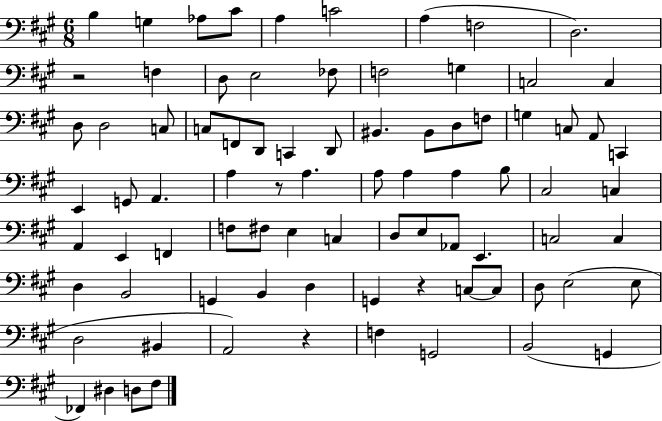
{
  \clef bass
  \numericTimeSignature
  \time 6/8
  \key a \major
  b4 g4 aes8 cis'8 | a4 c'2 | a4( f2 | d2.) | \break r2 f4 | d8 e2 fes8 | f2 g4 | c2 c4 | \break d8 d2 c8 | c8 f,8 d,8 c,4 d,8 | bis,4. bis,8 d8 f8 | g4 c8 a,8 c,4 | \break e,4 g,8 a,4. | a4 r8 a4. | a8 a4 a4 b8 | cis2 c4 | \break a,4 e,4 f,4 | f8 fis8 e4 c4 | d8 e8 aes,8 e,4. | c2 c4 | \break d4 b,2 | g,4 b,4 d4 | g,4 r4 c8~ c8 | d8 e2( e8 | \break d2 bis,4 | a,2) r4 | f4 g,2 | b,2( g,4 | \break fes,4) dis4 d8 fis8 | \bar "|."
}